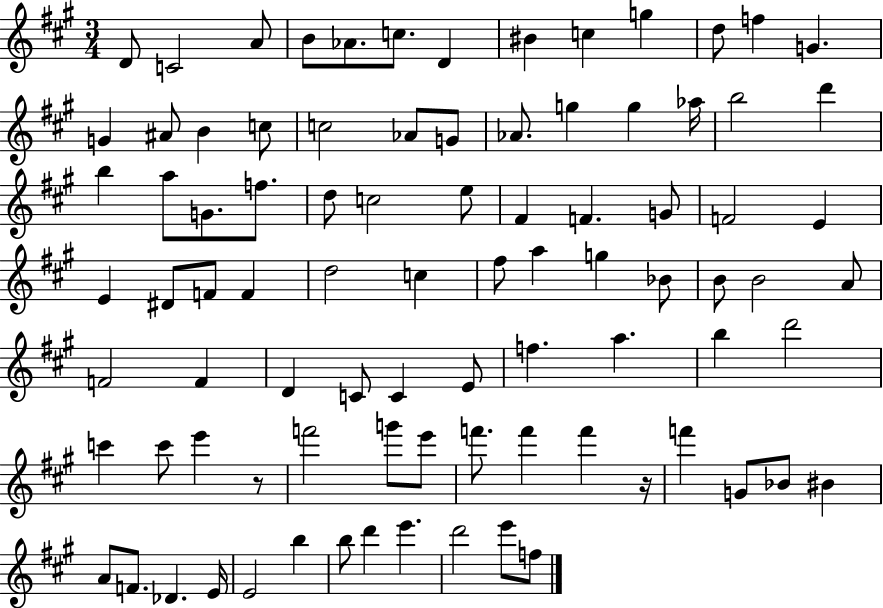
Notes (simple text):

D4/e C4/h A4/e B4/e Ab4/e. C5/e. D4/q B#4/q C5/q G5/q D5/e F5/q G4/q. G4/q A#4/e B4/q C5/e C5/h Ab4/e G4/e Ab4/e. G5/q G5/q Ab5/s B5/h D6/q B5/q A5/e G4/e. F5/e. D5/e C5/h E5/e F#4/q F4/q. G4/e F4/h E4/q E4/q D#4/e F4/e F4/q D5/h C5/q F#5/e A5/q G5/q Bb4/e B4/e B4/h A4/e F4/h F4/q D4/q C4/e C4/q E4/e F5/q. A5/q. B5/q D6/h C6/q C6/e E6/q R/e F6/h G6/e E6/e F6/e. F6/q F6/q R/s F6/q G4/e Bb4/e B#4/q A4/e F4/e. Db4/q. E4/s E4/h B5/q B5/e D6/q E6/q. D6/h E6/e F5/e